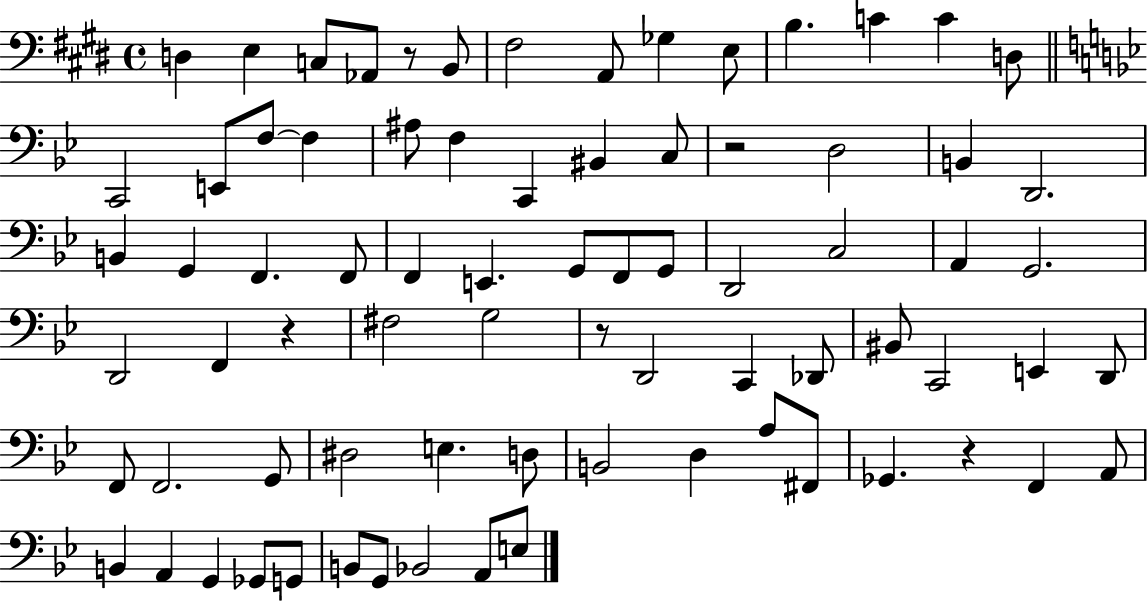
D3/q E3/q C3/e Ab2/e R/e B2/e F#3/h A2/e Gb3/q E3/e B3/q. C4/q C4/q D3/e C2/h E2/e F3/e F3/q A#3/e F3/q C2/q B#2/q C3/e R/h D3/h B2/q D2/h. B2/q G2/q F2/q. F2/e F2/q E2/q. G2/e F2/e G2/e D2/h C3/h A2/q G2/h. D2/h F2/q R/q F#3/h G3/h R/e D2/h C2/q Db2/e B#2/e C2/h E2/q D2/e F2/e F2/h. G2/e D#3/h E3/q. D3/e B2/h D3/q A3/e F#2/e Gb2/q. R/q F2/q A2/e B2/q A2/q G2/q Gb2/e G2/e B2/e G2/e Bb2/h A2/e E3/e